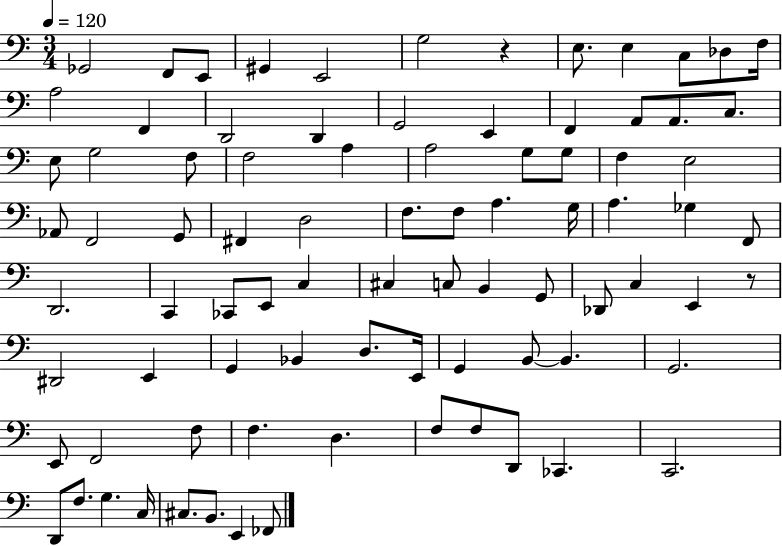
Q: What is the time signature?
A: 3/4